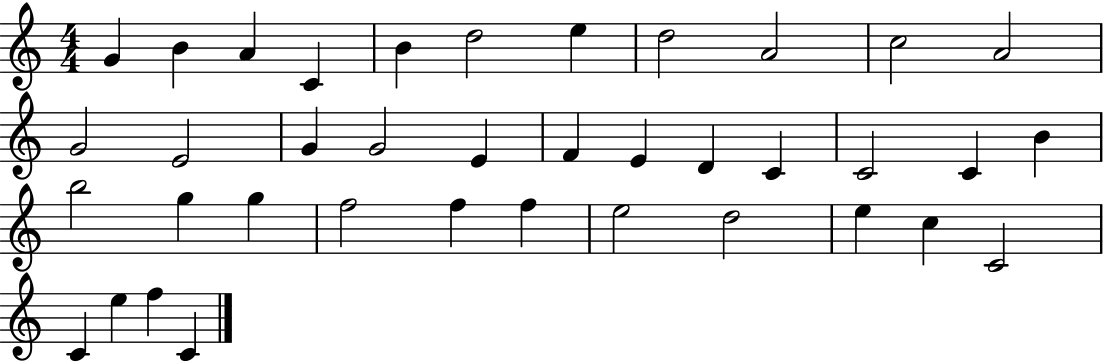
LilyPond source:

{
  \clef treble
  \numericTimeSignature
  \time 4/4
  \key c \major
  g'4 b'4 a'4 c'4 | b'4 d''2 e''4 | d''2 a'2 | c''2 a'2 | \break g'2 e'2 | g'4 g'2 e'4 | f'4 e'4 d'4 c'4 | c'2 c'4 b'4 | \break b''2 g''4 g''4 | f''2 f''4 f''4 | e''2 d''2 | e''4 c''4 c'2 | \break c'4 e''4 f''4 c'4 | \bar "|."
}